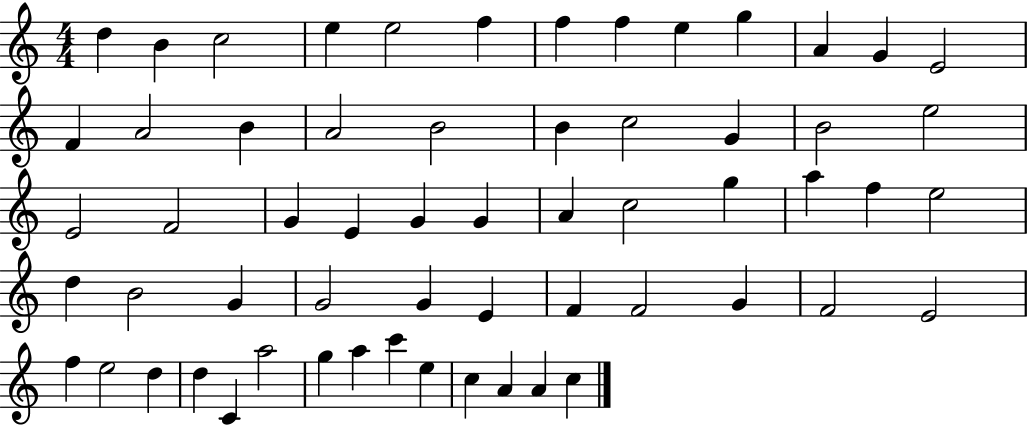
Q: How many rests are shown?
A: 0